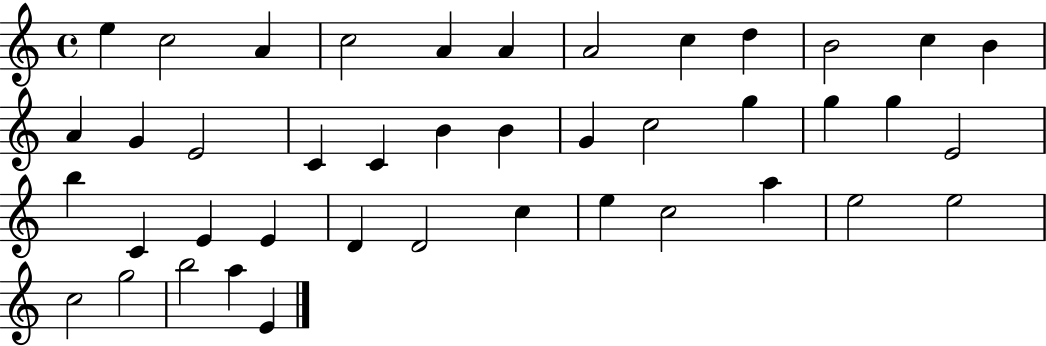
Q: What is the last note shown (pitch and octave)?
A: E4